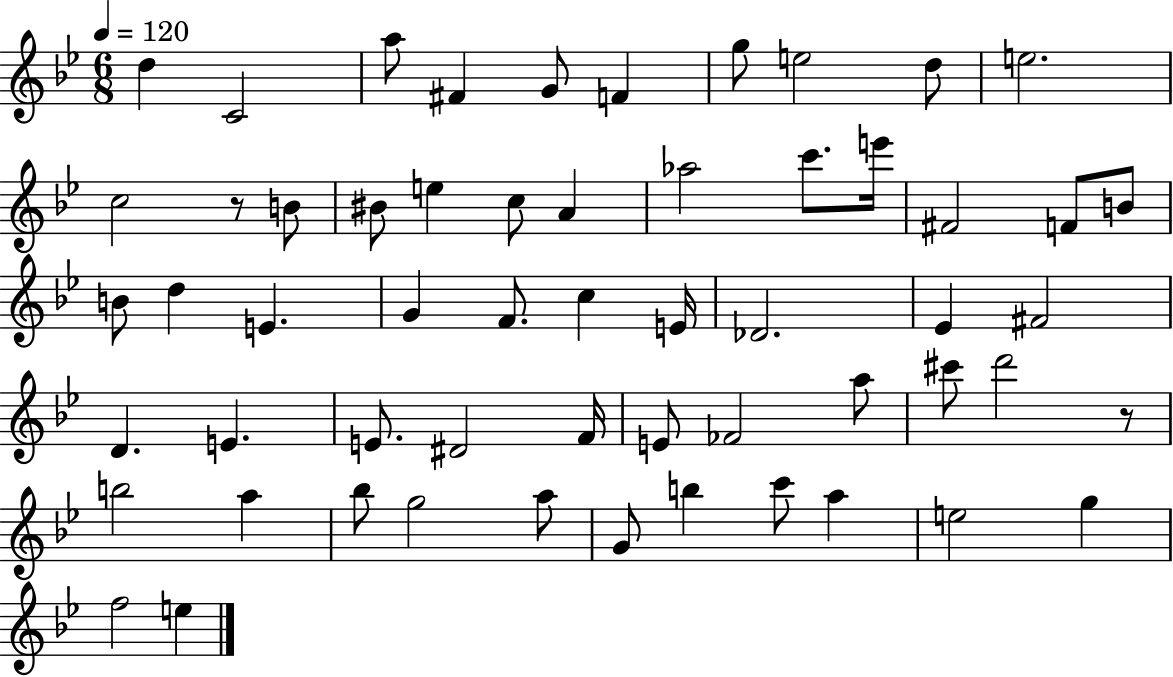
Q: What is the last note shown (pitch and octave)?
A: E5